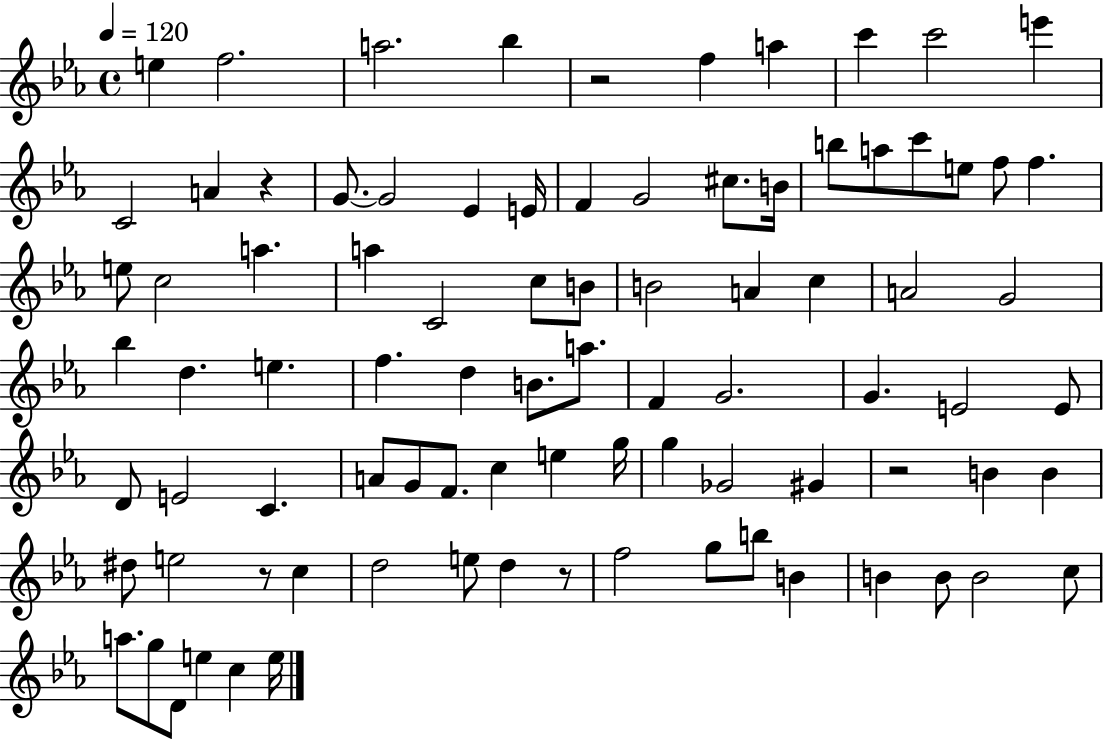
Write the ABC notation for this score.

X:1
T:
M:C
L:1/8
Q:1/4=120
K:Eb
=e2 f6 | =a6 b2 | z4 f2 =a2 | c'2 c'4 =e'2 |
C4 =A2 z2 | G3/2- G4 E2 =E/2 | F2 G4 ^c3/2 =B/2 | =b =a c' =e f f3 |
=e c4 =a3 | =a2 C4 c =B | =B4 =A2 c2 | =A4 G4 |
b2 d3 =e3 | f3 d2 =B3/2 =a3/2 | F2 G6 | G3 =E4 =E |
D =E4 C3 | =A G F3/2 c2 =e2 g/2 | g2 _G4 ^G2 | z4 =B2 =B2 |
^d =e4 z c2 | d4 =e d2 z | f4 g =b =B2 | =B2 =B =B4 c |
=a3/2 g D =e2 c2 =e/2 |]